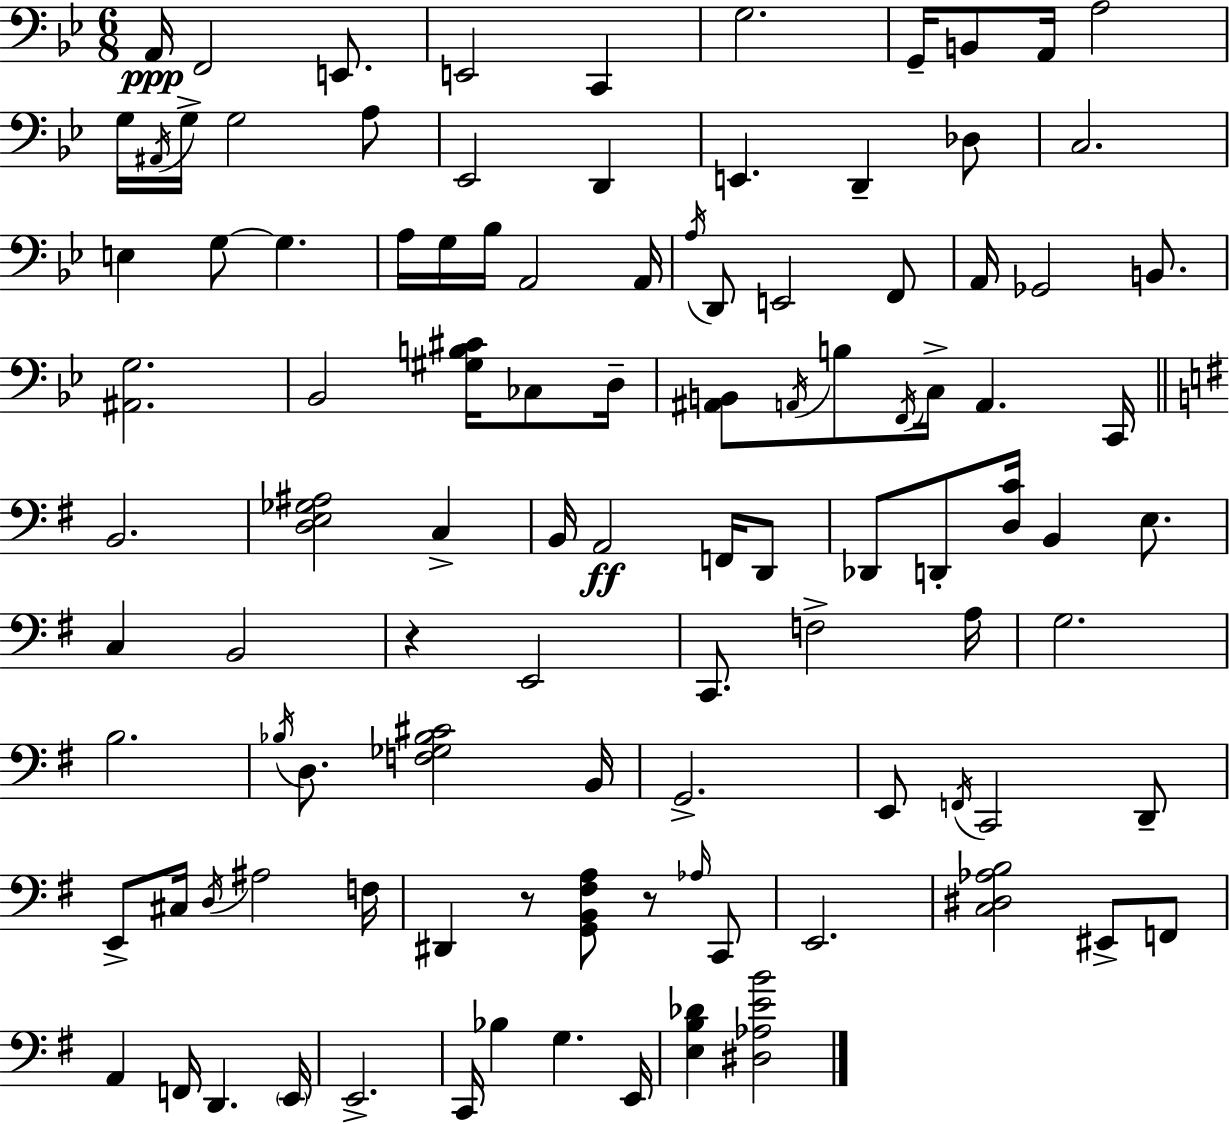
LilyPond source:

{
  \clef bass
  \numericTimeSignature
  \time 6/8
  \key g \minor
  a,16\ppp f,2 e,8. | e,2 c,4 | g2. | g,16-- b,8 a,16 a2 | \break g16 \acciaccatura { ais,16 } g16-> g2 a8 | ees,2 d,4 | e,4. d,4-- des8 | c2. | \break e4 g8~ g4. | a16 g16 bes16 a,2 a,16 | \acciaccatura { a16 } d,8 e,2 f,8 | a,16 ges,2 b,8. | \break <ais, g>2. | bes,2 <gis b cis'>16 ces8 d16-- | <ais, b,>8 \acciaccatura { a,16 } b8 \acciaccatura { f,16 } c16-> a,4. c,16 | \bar "||" \break \key g \major b,2. | <d e ges ais>2 c4-> | b,16 a,2\ff f,16 d,8 | des,8 d,8-. <d c'>16 b,4 e8. | \break c4 b,2 | r4 e,2 | c,8. f2-> a16 | g2. | \break b2. | \acciaccatura { bes16 } d8. <f ges bes cis'>2 b,16 | g,2.-> | e,8 \acciaccatura { f,16 } c,2 d,8-- | \break e,8-> cis16 \acciaccatura { d16 } ais2 f16 | dis,4 r8 <g, b, fis a>8 r8 \grace { aes16 } c,8 | e,2. | <c dis aes b>2 eis,8-> f,8 | \break a,4 f,16 d,4. \parenthesize e,16 | e,2.-> | c,16 bes4 g4. e,16 | <e b des'>4 <dis aes e' b'>2 | \break \bar "|."
}